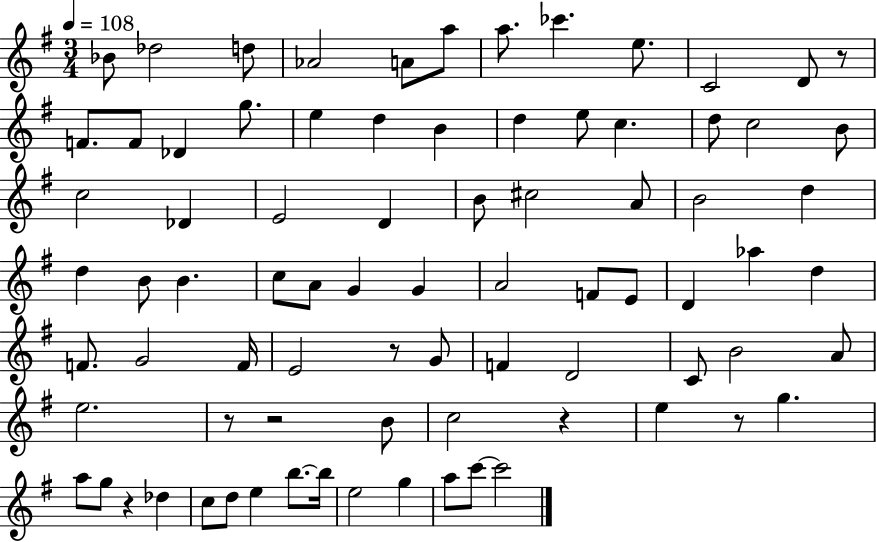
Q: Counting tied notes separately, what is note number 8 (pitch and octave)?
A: Cb6